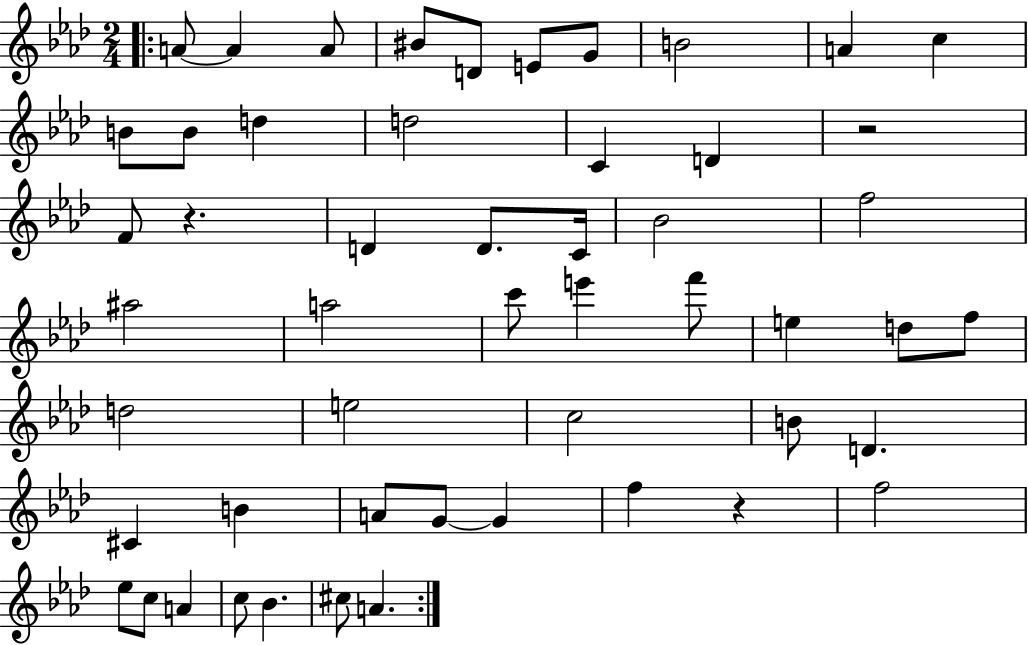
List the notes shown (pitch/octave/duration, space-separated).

A4/e A4/q A4/e B#4/e D4/e E4/e G4/e B4/h A4/q C5/q B4/e B4/e D5/q D5/h C4/q D4/q R/h F4/e R/q. D4/q D4/e. C4/s Bb4/h F5/h A#5/h A5/h C6/e E6/q F6/e E5/q D5/e F5/e D5/h E5/h C5/h B4/e D4/q. C#4/q B4/q A4/e G4/e G4/q F5/q R/q F5/h Eb5/e C5/e A4/q C5/e Bb4/q. C#5/e A4/q.